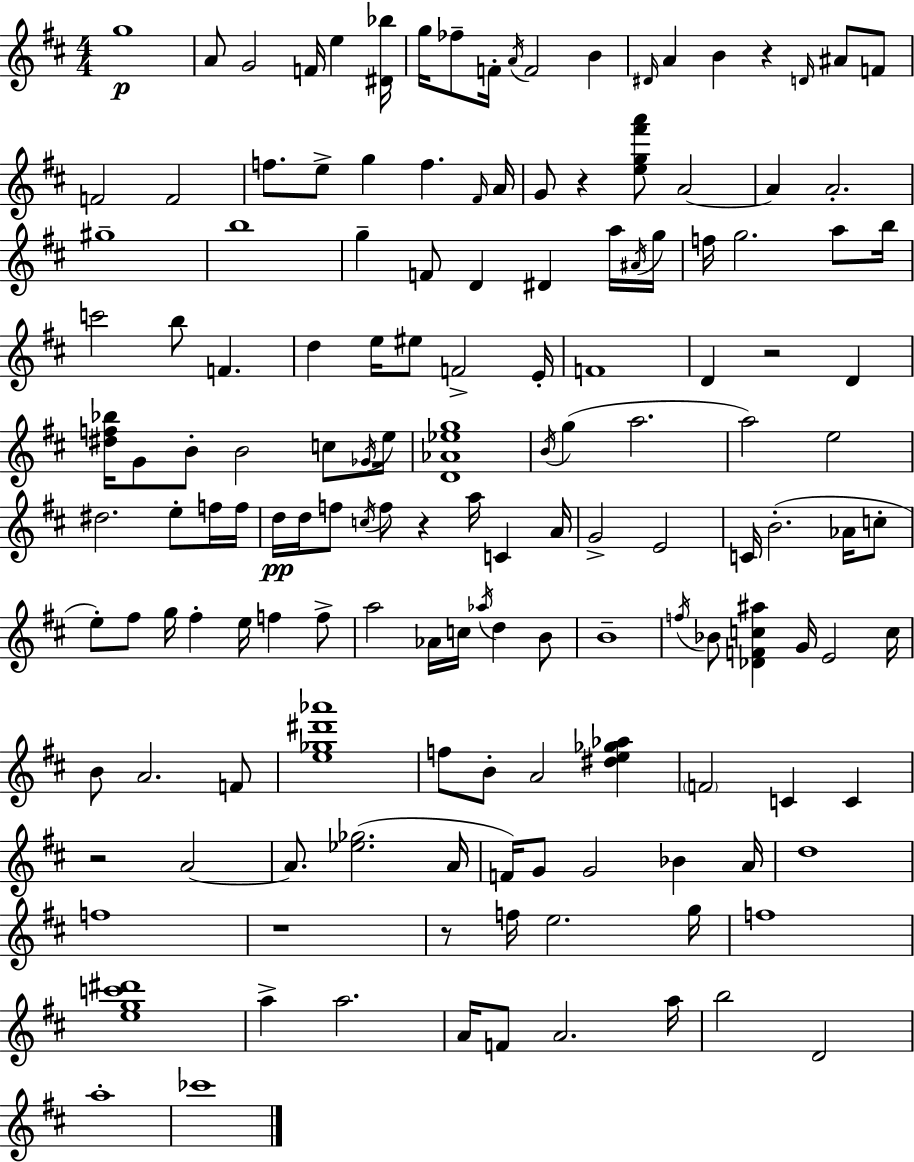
G5/w A4/e G4/h F4/s E5/q [D#4,Bb5]/s G5/s Fb5/e F4/s {A4/s} F4/h B4/q {D#4/s} A4/q B4/q R/q {D4/s} A#4/e F4/e F4/h F4/h F5/e. E5/e G5/q F5/q. {F#4/s} A4/s G4/e R/q [E5,G5,F#6,A6]/e A4/h A4/q A4/h. G#5/w B5/w G5/q F4/e D4/q D#4/q A5/s {A#4/s} G5/s F5/s G5/h. A5/e B5/s C6/h B5/e F4/q. D5/q E5/s E#5/e F4/h E4/s F4/w D4/q R/h D4/q [D#5,F5,Bb5]/s G4/e B4/e B4/h C5/e {Gb4/s} E5/s [D4,Ab4,Eb5,G5]/w {B4/s} G5/q A5/h. A5/h E5/h D#5/h. E5/e F5/s F5/s D5/s D5/s F5/e {C5/s} F5/e R/q A5/s C4/q A4/s G4/h E4/h C4/s B4/h. Ab4/s C5/e E5/e F#5/e G5/s F#5/q E5/s F5/q F5/e A5/h Ab4/s C5/s {Ab5/s} D5/q B4/e B4/w {F5/s} Bb4/e [Db4,F4,C5,A#5]/q G4/s E4/h C5/s B4/e A4/h. F4/e [E5,Gb5,D#6,Ab6]/w F5/e B4/e A4/h [D#5,E5,Gb5,Ab5]/q F4/h C4/q C4/q R/h A4/h A4/e. [Eb5,Gb5]/h. A4/s F4/s G4/e G4/h Bb4/q A4/s D5/w F5/w R/w R/e F5/s E5/h. G5/s F5/w [E5,G5,C6,D#6]/w A5/q A5/h. A4/s F4/e A4/h. A5/s B5/h D4/h A5/w Cb6/w